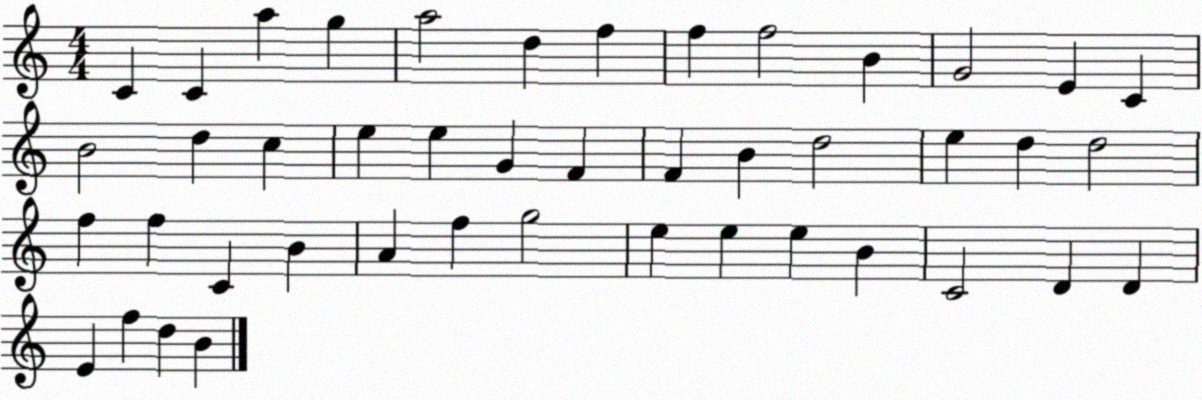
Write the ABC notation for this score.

X:1
T:
M:4/4
L:1/8
K:C
C2 C2 a2 g2 | a4 d2 f2 | f2 f4 B2 | G4 E2 C2 |
B4 d2 c2 | e2 e2 G2 F2 | F2 B2 d4 | e2 d2 d4 |
f2 f2 C2 B2 | A2 f2 g4 | e2 e2 e2 B2 | C4 D2 D2 |
E2 f2 d2 B2 |]